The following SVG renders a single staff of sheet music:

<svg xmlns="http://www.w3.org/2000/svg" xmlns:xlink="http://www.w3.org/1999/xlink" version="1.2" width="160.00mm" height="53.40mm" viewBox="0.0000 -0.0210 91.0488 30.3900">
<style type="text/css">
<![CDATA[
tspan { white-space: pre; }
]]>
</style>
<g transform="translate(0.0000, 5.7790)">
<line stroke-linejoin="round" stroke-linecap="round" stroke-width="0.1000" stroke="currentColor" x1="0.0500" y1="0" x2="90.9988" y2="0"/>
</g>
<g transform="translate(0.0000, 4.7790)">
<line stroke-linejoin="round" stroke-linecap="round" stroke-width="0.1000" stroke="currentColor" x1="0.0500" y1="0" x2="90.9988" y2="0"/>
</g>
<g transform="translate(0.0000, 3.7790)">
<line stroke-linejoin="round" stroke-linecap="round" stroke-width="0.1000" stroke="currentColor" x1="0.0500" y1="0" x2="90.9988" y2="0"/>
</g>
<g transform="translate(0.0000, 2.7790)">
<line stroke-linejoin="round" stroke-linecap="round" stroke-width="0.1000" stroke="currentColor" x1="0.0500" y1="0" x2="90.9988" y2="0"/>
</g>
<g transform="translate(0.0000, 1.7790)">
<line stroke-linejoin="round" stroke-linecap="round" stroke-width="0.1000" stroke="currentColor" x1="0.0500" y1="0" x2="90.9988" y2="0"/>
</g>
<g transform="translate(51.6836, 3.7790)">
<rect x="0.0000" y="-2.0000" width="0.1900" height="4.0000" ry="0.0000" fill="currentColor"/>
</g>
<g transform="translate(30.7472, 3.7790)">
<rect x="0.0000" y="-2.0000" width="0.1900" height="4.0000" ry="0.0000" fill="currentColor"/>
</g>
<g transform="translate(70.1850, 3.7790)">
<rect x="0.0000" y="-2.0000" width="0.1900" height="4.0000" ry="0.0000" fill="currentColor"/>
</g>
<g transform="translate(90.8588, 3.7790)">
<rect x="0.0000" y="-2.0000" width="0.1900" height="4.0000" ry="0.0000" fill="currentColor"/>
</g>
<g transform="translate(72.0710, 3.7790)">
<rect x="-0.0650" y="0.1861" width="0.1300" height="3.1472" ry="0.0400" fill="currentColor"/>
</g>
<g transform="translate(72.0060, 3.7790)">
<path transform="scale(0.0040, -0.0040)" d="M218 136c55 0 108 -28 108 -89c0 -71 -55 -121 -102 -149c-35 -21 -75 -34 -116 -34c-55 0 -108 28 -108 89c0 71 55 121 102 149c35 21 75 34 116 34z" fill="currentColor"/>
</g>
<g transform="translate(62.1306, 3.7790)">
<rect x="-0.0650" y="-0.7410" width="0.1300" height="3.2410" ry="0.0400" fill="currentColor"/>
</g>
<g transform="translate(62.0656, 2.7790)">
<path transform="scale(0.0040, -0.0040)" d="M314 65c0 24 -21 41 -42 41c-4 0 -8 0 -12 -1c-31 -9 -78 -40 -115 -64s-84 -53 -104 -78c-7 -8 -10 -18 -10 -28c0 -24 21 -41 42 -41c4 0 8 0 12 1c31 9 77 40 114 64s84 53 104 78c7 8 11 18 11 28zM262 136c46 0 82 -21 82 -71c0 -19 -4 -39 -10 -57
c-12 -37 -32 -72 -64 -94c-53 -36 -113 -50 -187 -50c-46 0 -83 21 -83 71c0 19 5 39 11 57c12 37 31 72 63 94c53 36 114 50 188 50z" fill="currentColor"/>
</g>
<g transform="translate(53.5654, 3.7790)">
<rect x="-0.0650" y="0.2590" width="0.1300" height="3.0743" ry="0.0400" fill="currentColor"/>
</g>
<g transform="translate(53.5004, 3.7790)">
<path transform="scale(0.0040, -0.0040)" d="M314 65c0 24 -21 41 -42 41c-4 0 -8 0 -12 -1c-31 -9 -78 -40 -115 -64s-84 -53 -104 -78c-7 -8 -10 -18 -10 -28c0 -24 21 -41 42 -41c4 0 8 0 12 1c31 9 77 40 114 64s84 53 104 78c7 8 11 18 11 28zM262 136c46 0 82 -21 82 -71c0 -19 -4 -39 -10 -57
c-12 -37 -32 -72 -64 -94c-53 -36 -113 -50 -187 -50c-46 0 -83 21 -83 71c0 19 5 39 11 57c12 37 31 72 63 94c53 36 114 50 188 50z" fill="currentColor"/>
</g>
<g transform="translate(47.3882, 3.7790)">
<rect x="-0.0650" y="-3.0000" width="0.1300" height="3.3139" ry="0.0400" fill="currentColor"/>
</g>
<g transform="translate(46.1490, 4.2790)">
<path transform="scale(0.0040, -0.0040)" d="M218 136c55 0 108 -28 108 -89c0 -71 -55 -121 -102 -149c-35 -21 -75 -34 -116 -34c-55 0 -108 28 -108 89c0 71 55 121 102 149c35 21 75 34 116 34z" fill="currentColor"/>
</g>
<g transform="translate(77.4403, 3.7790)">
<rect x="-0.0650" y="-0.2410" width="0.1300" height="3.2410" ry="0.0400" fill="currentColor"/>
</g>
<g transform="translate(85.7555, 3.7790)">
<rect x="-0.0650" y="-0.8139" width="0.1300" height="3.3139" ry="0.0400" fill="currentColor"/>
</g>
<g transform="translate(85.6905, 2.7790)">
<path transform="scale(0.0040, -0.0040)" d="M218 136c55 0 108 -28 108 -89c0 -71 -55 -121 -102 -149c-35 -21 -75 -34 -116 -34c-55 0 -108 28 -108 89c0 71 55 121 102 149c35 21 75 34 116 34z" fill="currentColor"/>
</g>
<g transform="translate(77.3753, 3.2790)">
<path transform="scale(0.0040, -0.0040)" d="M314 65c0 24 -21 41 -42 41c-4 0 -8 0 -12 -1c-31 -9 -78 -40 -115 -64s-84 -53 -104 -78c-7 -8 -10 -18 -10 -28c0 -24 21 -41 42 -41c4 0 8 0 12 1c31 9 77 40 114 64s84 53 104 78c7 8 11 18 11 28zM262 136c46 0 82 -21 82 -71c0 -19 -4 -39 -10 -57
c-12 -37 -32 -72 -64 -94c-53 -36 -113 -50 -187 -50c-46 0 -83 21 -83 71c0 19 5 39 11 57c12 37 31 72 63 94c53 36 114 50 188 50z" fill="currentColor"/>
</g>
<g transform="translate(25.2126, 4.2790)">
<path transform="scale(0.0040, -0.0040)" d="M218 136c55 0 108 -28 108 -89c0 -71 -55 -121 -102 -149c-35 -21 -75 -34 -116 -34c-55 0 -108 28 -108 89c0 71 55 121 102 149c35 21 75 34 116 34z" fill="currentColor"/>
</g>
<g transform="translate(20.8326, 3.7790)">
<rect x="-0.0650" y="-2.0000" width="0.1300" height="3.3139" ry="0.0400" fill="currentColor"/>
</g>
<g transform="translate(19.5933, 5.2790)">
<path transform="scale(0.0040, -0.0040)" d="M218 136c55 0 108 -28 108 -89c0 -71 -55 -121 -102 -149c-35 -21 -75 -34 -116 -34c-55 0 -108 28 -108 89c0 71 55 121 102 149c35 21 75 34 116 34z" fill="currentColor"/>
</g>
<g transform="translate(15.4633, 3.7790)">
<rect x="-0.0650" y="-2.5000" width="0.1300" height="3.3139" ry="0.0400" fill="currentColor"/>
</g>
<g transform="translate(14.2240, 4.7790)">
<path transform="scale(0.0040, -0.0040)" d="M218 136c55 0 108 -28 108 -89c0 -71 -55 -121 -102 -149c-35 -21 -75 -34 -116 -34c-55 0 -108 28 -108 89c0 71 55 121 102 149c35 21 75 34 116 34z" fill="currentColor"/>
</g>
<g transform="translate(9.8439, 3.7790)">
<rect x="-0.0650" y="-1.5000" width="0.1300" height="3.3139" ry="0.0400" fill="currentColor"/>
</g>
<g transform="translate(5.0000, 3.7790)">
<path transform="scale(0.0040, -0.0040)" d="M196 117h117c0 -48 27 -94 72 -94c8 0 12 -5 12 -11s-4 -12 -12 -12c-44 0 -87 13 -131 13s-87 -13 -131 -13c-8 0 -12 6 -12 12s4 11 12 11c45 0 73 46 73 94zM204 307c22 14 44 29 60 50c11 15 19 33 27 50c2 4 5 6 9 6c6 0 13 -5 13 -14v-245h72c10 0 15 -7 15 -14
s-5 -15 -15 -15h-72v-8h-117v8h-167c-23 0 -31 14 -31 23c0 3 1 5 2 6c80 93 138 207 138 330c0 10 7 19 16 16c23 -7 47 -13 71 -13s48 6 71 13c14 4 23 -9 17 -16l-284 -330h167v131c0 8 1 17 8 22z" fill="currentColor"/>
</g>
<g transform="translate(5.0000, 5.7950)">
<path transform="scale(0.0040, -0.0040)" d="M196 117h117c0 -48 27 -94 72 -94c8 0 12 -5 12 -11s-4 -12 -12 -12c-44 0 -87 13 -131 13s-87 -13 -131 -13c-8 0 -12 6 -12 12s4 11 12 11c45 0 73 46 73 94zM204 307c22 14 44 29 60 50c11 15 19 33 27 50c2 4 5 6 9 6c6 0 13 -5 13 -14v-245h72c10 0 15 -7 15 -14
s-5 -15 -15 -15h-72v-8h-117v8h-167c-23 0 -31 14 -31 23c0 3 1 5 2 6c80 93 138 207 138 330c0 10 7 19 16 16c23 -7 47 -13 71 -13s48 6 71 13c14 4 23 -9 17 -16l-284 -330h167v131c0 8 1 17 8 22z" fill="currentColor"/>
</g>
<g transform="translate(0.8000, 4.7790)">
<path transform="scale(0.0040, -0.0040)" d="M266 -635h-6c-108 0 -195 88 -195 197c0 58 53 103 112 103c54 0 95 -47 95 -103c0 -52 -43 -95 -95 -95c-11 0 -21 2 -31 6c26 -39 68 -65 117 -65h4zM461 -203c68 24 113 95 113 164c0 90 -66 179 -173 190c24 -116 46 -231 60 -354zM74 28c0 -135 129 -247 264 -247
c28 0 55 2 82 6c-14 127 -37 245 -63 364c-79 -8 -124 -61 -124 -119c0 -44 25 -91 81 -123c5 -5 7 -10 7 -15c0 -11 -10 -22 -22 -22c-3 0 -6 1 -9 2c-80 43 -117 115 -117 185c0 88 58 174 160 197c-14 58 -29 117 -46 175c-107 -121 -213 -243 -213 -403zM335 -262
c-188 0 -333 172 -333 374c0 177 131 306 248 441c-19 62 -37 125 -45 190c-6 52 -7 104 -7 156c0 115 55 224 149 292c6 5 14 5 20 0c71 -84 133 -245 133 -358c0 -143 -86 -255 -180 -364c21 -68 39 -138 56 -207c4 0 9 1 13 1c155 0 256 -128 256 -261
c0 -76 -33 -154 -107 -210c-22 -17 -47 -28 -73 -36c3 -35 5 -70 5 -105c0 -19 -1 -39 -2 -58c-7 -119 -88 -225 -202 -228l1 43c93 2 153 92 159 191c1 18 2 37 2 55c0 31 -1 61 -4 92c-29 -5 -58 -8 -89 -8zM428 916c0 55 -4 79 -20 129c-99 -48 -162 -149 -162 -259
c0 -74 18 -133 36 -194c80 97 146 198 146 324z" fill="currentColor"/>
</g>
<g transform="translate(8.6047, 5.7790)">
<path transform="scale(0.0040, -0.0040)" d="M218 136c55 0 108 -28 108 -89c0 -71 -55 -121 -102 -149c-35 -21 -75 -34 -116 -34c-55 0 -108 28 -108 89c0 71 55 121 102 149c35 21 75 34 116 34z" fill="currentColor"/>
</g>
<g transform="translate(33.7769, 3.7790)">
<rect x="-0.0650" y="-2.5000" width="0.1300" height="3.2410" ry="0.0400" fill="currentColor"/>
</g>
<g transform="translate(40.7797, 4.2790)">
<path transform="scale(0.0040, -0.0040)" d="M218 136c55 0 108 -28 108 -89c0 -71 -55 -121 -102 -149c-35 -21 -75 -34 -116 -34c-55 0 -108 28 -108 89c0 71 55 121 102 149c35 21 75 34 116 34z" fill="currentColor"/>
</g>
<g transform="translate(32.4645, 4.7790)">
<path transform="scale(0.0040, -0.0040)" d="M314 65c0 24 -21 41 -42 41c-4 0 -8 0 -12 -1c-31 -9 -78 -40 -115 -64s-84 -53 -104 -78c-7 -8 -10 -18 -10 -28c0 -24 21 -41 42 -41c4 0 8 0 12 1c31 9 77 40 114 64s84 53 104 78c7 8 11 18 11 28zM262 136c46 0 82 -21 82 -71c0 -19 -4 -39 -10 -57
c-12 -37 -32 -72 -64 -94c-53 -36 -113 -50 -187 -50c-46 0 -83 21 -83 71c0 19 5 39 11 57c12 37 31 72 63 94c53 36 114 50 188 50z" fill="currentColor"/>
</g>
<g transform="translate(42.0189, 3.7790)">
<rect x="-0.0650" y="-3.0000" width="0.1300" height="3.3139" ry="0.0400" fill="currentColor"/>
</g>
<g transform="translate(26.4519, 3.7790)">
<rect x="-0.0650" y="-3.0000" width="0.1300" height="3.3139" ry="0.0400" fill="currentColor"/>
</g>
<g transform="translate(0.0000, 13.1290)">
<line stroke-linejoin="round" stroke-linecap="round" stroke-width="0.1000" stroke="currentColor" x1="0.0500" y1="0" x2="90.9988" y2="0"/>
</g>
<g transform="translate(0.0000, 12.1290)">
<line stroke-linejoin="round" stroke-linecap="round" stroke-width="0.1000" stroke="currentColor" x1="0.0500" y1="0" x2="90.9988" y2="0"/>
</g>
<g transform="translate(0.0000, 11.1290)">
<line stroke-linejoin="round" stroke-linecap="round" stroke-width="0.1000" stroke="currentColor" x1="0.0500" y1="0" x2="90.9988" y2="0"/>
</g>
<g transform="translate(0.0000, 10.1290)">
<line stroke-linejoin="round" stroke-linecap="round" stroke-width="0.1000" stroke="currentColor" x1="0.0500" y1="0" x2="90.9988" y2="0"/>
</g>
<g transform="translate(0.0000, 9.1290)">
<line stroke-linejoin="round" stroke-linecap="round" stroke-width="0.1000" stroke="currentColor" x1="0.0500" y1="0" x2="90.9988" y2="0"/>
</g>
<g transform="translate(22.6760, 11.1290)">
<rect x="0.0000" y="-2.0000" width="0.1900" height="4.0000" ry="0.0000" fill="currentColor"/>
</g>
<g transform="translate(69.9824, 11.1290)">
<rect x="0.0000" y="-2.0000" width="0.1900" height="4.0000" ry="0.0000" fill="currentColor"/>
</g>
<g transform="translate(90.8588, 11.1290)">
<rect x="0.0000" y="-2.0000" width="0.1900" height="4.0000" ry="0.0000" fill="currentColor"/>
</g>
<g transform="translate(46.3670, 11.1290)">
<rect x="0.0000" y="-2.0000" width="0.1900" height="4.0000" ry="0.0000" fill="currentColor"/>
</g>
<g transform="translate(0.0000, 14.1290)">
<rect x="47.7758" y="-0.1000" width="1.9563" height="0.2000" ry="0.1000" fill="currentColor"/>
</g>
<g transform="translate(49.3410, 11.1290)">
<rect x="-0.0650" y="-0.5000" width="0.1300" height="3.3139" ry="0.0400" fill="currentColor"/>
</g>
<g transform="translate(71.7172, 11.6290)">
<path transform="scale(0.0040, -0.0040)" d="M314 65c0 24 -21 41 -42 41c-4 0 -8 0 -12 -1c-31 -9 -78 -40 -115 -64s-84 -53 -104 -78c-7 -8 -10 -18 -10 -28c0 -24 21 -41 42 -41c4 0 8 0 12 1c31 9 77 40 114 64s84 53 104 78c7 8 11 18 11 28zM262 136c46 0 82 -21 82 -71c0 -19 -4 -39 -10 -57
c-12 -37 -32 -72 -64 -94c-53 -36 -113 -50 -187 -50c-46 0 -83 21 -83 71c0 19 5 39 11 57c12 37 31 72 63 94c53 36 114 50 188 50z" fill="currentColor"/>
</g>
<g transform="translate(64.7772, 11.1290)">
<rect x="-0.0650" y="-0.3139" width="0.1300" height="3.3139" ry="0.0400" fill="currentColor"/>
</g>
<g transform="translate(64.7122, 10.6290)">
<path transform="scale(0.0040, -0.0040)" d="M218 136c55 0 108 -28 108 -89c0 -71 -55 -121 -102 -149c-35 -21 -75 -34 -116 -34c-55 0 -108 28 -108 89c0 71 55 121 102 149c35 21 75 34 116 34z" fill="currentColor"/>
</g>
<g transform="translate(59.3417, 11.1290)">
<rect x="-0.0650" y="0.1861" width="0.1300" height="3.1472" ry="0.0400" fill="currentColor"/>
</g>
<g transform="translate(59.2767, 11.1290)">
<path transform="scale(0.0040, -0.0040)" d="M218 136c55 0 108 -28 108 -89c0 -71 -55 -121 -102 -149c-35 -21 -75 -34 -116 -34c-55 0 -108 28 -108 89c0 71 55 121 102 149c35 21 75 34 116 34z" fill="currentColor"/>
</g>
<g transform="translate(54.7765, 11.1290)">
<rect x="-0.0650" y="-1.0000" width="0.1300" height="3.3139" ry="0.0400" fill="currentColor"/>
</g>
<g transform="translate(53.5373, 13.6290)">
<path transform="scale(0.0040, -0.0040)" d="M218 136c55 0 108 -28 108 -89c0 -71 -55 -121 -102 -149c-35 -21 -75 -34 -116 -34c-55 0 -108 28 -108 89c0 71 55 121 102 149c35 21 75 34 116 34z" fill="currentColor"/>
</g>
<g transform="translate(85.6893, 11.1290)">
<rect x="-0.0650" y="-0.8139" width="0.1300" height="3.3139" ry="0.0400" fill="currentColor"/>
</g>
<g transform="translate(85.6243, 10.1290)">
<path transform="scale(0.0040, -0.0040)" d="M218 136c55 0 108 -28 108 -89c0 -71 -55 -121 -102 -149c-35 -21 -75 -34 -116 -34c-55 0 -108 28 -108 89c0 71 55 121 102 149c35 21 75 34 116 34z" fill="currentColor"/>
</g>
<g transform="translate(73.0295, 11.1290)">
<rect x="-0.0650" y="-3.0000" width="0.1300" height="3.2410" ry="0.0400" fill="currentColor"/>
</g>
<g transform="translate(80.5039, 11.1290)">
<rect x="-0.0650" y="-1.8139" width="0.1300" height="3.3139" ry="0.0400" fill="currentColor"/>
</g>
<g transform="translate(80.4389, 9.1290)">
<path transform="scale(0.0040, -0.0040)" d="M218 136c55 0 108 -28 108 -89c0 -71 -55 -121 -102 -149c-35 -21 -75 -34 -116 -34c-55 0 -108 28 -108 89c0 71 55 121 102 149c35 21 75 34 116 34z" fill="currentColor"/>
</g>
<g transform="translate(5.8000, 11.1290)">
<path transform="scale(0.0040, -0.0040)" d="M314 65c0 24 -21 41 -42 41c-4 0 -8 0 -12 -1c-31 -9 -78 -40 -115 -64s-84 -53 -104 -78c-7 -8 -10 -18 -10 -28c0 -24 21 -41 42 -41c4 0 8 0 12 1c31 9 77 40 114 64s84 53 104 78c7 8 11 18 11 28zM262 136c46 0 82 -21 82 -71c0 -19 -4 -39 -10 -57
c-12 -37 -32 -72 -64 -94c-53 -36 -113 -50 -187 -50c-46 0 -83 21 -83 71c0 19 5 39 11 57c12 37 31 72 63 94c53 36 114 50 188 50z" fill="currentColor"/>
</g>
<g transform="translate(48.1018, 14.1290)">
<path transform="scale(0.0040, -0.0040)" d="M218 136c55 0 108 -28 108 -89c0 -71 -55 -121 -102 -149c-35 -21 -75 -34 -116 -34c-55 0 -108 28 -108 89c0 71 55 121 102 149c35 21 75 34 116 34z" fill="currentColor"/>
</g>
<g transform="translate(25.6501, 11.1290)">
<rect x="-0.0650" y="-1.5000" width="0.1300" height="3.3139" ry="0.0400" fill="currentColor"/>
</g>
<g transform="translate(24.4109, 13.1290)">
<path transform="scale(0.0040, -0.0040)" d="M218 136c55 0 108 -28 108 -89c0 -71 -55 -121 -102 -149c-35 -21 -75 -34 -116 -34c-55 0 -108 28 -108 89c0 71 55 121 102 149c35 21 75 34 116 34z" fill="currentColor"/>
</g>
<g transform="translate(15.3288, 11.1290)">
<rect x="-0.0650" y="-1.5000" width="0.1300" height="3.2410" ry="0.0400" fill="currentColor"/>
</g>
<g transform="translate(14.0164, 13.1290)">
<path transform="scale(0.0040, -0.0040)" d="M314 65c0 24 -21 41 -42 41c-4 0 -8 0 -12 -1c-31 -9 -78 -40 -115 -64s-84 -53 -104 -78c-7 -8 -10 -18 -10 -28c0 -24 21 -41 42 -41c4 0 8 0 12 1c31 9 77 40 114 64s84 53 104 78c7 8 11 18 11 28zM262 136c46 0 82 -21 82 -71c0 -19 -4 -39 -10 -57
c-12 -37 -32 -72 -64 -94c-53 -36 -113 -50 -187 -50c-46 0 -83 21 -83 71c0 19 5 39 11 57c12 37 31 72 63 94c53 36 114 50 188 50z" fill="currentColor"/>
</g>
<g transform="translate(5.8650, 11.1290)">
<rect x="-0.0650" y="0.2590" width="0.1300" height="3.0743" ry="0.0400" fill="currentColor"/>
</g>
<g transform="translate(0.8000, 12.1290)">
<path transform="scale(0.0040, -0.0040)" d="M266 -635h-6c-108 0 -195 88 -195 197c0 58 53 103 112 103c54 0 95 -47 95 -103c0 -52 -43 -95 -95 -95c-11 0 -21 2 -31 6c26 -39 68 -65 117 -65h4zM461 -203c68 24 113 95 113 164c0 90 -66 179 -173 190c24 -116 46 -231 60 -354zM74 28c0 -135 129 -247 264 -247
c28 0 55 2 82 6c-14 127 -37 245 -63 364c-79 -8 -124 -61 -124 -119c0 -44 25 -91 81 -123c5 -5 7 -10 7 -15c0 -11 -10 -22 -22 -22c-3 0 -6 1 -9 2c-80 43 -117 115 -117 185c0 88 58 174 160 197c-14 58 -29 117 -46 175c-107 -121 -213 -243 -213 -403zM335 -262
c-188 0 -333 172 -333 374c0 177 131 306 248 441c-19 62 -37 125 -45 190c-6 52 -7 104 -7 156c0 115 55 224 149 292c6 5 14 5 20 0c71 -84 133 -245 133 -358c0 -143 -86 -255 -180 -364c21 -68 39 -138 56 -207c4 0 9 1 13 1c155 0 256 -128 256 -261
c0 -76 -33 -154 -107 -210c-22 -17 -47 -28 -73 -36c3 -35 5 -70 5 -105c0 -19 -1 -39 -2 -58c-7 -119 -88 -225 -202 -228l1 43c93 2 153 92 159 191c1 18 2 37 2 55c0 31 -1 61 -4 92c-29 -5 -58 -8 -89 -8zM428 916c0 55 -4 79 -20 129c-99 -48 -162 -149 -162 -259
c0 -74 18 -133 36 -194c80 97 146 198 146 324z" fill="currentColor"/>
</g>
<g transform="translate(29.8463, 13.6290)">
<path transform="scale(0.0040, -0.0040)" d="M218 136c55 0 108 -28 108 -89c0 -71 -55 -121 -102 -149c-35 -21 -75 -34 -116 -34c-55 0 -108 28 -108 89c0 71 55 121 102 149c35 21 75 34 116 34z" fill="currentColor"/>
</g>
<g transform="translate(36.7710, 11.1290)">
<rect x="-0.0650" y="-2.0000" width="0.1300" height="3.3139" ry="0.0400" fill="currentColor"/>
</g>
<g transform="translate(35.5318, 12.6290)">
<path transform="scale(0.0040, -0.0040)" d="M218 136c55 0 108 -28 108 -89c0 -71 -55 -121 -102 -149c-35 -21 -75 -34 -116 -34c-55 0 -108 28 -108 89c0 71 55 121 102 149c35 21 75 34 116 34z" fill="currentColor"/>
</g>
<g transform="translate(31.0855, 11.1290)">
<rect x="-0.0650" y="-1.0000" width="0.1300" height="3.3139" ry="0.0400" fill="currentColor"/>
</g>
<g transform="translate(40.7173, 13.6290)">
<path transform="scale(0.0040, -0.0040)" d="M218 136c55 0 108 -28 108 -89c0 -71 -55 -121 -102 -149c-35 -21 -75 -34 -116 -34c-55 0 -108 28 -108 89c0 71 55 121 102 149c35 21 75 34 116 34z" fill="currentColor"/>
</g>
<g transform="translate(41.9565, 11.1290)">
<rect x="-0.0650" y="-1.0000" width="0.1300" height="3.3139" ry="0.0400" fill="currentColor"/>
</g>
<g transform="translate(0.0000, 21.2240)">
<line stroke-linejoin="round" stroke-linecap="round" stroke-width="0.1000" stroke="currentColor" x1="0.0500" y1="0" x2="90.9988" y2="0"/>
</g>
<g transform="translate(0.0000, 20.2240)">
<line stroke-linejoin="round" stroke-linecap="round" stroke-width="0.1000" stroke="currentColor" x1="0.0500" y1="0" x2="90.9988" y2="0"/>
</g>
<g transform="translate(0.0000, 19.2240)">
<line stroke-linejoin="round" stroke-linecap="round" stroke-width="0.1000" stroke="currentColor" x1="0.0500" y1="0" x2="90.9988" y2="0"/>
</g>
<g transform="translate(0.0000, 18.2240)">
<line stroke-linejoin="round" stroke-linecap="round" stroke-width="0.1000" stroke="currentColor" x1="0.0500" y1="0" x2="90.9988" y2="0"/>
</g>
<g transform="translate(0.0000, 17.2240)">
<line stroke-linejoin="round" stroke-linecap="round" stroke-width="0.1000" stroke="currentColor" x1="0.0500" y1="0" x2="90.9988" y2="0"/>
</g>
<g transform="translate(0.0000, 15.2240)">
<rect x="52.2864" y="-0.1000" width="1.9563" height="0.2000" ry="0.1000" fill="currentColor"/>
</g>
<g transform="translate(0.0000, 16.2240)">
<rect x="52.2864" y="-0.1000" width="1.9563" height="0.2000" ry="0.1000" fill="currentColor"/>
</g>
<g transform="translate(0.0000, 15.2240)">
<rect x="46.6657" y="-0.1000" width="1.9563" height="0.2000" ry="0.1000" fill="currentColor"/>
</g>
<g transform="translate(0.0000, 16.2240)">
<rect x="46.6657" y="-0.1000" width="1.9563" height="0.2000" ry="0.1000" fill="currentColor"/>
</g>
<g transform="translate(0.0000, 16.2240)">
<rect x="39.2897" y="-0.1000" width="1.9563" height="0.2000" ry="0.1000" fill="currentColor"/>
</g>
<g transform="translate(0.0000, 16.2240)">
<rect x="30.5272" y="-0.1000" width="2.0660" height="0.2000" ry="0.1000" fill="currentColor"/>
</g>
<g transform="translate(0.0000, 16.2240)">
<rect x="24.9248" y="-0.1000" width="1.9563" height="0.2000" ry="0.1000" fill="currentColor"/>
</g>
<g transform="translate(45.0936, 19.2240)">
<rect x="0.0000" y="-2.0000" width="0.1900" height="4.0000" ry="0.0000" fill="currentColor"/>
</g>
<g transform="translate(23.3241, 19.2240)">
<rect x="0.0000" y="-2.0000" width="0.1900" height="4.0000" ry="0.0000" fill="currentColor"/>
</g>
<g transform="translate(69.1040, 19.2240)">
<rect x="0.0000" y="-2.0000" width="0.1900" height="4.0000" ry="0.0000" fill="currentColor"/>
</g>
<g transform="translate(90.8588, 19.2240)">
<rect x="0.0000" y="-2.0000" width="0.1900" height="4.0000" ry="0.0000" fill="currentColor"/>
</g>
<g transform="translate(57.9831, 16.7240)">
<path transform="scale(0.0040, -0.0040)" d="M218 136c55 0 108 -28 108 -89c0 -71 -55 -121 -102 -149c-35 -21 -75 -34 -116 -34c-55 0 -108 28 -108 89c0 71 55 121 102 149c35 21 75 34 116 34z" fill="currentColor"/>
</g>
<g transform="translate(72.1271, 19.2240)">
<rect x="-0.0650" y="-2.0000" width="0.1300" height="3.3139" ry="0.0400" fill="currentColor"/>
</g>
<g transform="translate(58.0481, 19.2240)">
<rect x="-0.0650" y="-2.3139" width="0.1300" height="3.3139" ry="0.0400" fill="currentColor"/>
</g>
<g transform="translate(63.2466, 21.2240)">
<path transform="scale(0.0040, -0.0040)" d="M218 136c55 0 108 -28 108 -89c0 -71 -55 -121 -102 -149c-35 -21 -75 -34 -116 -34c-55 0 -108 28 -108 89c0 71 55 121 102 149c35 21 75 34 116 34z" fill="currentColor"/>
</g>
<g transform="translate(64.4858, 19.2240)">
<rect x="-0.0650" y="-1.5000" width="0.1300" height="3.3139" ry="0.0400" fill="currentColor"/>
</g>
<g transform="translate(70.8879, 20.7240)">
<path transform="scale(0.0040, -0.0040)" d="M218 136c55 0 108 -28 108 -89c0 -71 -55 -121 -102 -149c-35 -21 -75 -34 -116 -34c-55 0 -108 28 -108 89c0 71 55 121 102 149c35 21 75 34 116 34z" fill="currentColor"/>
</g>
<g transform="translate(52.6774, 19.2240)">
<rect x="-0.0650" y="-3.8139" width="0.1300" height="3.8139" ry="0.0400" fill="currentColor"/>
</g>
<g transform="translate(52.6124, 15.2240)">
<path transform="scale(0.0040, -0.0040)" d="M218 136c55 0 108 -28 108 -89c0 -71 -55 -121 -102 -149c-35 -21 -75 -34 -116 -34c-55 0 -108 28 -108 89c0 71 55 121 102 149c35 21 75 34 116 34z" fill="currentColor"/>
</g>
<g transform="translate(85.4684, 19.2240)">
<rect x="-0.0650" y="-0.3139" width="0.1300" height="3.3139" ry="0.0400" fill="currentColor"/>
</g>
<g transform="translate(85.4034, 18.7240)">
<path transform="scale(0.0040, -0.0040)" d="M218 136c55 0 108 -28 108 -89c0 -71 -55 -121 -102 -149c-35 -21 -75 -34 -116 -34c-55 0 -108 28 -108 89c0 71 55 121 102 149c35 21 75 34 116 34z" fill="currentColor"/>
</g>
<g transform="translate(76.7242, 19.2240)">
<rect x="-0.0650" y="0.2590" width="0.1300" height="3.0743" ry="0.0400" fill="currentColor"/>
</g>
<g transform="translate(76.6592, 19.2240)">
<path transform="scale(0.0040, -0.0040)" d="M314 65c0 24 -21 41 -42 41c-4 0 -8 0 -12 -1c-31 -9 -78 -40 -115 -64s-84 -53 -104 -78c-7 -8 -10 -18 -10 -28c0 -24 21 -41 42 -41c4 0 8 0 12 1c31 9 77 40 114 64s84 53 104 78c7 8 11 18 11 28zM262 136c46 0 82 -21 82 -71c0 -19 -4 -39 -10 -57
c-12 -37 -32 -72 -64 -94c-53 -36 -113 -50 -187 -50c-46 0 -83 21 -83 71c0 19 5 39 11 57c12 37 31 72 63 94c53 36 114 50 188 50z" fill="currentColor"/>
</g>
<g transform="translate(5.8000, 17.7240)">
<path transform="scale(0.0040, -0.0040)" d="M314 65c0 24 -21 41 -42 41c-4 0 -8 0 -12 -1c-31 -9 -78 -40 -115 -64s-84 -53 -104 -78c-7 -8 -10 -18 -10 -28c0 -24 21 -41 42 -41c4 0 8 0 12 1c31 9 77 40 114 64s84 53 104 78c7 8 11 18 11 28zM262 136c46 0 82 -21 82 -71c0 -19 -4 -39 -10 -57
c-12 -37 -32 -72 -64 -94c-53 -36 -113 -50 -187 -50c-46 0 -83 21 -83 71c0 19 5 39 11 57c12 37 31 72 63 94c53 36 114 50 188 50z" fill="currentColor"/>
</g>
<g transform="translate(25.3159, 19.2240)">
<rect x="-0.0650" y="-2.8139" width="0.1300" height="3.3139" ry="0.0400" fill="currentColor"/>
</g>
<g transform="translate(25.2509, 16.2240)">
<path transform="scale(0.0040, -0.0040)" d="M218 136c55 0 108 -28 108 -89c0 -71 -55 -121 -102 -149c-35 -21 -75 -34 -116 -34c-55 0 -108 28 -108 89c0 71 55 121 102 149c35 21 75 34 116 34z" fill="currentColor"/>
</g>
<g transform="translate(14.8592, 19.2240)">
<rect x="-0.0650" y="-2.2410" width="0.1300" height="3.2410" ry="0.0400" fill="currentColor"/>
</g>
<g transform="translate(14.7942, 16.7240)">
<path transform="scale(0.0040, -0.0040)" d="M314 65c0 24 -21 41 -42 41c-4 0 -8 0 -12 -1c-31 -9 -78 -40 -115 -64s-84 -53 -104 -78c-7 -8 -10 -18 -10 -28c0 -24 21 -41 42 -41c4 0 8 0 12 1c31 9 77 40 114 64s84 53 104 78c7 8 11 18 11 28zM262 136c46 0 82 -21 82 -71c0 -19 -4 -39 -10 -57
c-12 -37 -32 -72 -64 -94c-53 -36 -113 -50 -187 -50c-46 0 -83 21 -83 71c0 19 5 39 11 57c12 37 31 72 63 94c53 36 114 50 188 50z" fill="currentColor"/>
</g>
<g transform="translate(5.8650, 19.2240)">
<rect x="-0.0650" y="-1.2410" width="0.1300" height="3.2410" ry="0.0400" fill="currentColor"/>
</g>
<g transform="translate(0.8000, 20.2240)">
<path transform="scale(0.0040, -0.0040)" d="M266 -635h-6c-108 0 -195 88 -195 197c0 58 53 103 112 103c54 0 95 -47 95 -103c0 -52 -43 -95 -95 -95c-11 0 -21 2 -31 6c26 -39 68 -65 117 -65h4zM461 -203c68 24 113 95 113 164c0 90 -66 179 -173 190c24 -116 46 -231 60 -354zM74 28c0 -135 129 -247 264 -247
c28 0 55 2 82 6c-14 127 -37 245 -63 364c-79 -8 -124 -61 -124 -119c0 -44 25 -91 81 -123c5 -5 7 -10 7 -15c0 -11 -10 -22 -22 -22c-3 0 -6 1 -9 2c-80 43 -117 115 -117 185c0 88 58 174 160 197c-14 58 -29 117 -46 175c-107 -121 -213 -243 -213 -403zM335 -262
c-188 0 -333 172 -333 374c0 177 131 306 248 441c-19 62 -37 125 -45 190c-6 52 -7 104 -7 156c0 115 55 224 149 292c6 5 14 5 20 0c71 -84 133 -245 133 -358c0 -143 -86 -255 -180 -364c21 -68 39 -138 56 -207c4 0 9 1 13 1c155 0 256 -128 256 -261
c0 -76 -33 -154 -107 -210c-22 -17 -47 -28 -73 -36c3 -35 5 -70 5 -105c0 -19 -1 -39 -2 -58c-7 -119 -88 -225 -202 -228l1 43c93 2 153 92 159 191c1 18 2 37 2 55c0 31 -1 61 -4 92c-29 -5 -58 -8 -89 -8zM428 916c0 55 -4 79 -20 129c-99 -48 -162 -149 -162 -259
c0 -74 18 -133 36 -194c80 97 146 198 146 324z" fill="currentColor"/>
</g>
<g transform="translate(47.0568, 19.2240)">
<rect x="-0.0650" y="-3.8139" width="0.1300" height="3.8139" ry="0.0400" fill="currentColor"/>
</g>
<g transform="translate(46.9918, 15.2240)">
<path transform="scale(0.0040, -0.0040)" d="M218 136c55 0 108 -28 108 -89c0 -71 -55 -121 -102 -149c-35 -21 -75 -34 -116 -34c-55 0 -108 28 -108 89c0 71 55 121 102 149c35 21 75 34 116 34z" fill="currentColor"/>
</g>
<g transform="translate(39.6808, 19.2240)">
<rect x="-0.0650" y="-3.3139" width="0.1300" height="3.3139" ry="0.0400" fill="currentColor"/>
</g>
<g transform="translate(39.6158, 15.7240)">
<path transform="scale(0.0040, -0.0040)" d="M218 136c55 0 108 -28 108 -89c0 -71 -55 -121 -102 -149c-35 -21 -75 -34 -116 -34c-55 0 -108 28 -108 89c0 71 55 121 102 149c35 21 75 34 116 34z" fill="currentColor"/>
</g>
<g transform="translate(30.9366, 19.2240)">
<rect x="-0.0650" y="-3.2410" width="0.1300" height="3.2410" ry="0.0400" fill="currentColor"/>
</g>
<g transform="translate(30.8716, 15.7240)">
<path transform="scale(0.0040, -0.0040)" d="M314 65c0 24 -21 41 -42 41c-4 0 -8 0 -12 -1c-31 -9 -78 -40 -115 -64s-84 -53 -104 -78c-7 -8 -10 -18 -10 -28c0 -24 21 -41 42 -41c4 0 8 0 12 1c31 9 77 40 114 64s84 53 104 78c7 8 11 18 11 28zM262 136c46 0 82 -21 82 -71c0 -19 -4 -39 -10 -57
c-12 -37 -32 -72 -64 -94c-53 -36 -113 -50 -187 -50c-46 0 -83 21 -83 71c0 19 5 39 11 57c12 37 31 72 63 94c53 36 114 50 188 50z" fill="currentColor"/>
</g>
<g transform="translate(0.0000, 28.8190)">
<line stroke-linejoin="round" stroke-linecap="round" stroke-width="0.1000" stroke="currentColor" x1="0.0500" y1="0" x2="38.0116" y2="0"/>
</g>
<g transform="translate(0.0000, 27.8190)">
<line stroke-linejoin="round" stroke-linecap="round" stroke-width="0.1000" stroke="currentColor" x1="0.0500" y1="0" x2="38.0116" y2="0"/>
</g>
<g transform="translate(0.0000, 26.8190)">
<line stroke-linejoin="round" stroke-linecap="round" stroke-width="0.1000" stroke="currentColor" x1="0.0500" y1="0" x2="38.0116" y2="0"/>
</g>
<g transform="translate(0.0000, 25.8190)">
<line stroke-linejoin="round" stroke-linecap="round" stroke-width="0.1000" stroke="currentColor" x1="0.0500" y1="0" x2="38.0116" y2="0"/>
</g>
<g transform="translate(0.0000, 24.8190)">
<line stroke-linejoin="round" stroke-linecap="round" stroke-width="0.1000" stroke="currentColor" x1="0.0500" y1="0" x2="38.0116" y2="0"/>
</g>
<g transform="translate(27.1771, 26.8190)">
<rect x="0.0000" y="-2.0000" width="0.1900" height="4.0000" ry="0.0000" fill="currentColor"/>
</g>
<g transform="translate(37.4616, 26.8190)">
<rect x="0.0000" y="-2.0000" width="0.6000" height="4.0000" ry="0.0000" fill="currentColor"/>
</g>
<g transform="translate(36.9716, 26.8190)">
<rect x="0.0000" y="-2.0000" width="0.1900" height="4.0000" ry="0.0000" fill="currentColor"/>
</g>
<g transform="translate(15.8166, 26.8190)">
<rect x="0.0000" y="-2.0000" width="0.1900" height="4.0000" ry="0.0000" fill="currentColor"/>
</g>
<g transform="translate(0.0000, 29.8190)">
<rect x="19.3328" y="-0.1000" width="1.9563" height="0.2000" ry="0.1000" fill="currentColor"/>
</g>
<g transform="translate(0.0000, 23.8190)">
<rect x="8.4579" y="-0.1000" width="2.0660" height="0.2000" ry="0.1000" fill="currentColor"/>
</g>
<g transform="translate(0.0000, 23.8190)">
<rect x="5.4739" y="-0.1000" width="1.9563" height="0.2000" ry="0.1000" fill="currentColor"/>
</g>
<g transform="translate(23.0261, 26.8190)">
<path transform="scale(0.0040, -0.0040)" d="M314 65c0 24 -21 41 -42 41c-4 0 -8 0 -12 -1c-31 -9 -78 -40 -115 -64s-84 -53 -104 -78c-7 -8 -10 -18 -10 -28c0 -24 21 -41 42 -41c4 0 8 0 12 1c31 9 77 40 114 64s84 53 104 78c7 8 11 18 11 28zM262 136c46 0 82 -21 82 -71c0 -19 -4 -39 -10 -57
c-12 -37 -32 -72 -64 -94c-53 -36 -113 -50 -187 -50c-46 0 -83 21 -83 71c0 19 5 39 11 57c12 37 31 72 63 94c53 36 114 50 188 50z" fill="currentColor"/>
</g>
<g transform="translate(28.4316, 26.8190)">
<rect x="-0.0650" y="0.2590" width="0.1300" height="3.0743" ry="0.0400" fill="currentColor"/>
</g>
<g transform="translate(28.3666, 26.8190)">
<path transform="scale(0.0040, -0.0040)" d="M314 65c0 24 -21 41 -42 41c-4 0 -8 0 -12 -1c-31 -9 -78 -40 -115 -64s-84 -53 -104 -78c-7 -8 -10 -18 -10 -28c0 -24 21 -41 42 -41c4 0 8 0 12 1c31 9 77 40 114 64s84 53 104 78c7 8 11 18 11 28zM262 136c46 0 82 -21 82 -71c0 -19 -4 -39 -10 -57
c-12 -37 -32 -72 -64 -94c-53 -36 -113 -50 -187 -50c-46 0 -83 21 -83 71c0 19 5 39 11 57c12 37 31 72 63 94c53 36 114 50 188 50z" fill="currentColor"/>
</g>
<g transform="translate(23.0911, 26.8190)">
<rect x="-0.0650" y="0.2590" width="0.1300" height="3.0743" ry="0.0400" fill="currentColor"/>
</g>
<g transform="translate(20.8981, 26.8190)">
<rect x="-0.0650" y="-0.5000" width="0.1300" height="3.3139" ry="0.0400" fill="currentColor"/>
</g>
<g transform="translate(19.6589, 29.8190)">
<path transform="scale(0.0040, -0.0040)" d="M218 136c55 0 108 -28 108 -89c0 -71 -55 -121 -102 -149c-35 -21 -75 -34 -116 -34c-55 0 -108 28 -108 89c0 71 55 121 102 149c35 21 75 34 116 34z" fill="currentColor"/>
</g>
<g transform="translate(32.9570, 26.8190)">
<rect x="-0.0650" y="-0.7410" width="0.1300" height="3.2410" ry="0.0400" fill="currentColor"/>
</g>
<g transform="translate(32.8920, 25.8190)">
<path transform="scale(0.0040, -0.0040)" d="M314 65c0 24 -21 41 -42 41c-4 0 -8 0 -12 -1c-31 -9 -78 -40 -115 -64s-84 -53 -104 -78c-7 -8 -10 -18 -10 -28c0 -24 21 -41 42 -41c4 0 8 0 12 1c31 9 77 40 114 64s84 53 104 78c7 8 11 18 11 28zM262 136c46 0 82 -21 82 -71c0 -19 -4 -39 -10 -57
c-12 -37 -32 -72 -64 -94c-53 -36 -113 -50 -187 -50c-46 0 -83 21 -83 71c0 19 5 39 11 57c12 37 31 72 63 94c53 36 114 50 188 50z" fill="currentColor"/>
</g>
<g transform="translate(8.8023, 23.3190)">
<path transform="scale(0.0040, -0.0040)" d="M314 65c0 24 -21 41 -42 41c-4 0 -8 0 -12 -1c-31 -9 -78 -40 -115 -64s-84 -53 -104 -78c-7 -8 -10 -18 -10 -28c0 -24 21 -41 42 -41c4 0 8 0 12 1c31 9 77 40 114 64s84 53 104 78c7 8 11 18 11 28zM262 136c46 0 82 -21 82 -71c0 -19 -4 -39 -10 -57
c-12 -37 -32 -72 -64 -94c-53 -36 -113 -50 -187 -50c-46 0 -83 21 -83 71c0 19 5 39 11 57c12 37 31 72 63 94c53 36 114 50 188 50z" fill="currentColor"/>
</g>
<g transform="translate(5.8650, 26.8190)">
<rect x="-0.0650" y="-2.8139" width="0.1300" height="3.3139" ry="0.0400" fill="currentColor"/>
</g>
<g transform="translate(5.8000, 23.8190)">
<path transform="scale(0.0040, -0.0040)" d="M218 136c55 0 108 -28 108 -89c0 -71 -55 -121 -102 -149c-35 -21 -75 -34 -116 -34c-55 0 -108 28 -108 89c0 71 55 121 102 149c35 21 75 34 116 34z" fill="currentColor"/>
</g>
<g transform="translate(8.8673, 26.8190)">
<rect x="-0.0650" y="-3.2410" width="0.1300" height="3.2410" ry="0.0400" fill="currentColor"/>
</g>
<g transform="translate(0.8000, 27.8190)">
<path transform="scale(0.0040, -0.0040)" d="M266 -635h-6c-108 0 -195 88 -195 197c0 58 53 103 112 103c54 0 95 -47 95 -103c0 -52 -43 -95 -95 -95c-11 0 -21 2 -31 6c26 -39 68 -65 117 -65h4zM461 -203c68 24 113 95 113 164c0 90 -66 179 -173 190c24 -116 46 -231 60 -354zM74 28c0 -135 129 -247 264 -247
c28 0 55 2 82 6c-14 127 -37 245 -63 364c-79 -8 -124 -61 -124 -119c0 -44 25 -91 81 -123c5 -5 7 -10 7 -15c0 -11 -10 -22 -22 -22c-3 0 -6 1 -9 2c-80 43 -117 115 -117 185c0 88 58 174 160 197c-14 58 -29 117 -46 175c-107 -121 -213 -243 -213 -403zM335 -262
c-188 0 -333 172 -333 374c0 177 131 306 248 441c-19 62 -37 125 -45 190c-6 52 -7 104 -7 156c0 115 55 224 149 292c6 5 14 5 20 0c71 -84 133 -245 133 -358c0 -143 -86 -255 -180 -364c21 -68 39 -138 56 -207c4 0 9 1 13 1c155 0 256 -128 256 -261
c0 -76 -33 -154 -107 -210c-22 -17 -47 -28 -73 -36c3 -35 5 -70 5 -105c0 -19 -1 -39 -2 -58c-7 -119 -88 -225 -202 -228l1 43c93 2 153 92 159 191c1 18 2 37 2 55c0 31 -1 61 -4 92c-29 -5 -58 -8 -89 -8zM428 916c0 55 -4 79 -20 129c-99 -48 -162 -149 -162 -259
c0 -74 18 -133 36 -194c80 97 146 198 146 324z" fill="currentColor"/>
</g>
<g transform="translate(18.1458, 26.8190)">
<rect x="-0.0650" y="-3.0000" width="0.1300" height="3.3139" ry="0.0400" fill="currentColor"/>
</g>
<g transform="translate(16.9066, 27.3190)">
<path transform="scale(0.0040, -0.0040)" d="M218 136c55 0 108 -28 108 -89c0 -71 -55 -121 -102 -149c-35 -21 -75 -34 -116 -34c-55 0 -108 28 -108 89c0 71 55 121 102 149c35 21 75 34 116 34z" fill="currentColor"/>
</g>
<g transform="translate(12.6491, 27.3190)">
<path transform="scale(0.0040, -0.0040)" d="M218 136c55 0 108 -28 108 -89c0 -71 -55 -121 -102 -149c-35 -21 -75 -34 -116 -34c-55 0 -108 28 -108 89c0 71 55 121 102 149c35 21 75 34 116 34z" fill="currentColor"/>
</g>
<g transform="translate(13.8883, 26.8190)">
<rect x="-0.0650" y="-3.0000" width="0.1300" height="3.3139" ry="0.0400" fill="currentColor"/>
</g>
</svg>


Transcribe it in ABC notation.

X:1
T:
M:4/4
L:1/8
K:C
E2 G2 F2 A2 | G4 A2 A2 | B4 d4 | B2 c4 d2 |
B4 E4 | E2 D2 F2 D2 | C2 D2 B2 c2 | A4 f2 d2 |
e4 g4 | a2 b4 b2 | c'2 c'2 g2 E2 | F2 B4 c2 |
a2 b4 A2 | A2 C2 B4 | B4 d4 |]